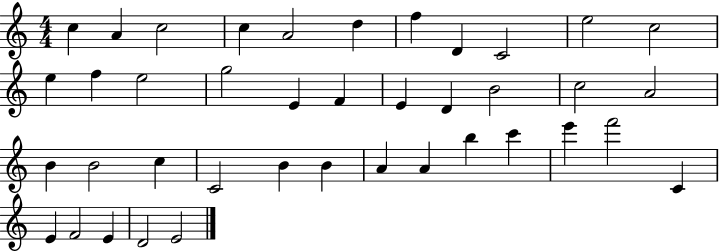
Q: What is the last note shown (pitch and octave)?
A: E4